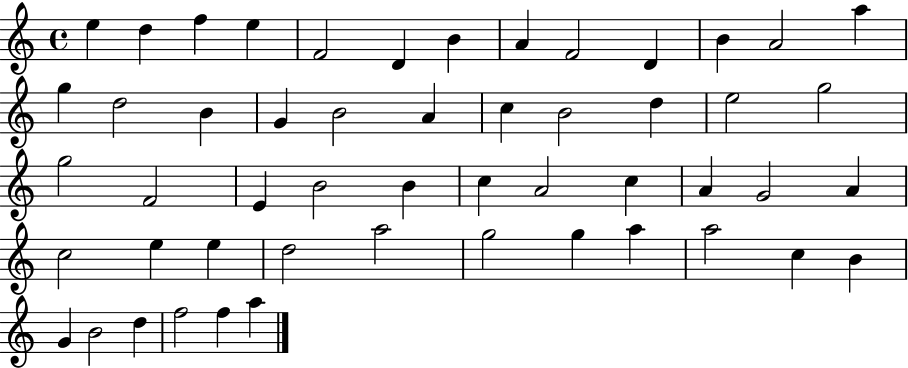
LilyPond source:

{
  \clef treble
  \time 4/4
  \defaultTimeSignature
  \key c \major
  e''4 d''4 f''4 e''4 | f'2 d'4 b'4 | a'4 f'2 d'4 | b'4 a'2 a''4 | \break g''4 d''2 b'4 | g'4 b'2 a'4 | c''4 b'2 d''4 | e''2 g''2 | \break g''2 f'2 | e'4 b'2 b'4 | c''4 a'2 c''4 | a'4 g'2 a'4 | \break c''2 e''4 e''4 | d''2 a''2 | g''2 g''4 a''4 | a''2 c''4 b'4 | \break g'4 b'2 d''4 | f''2 f''4 a''4 | \bar "|."
}